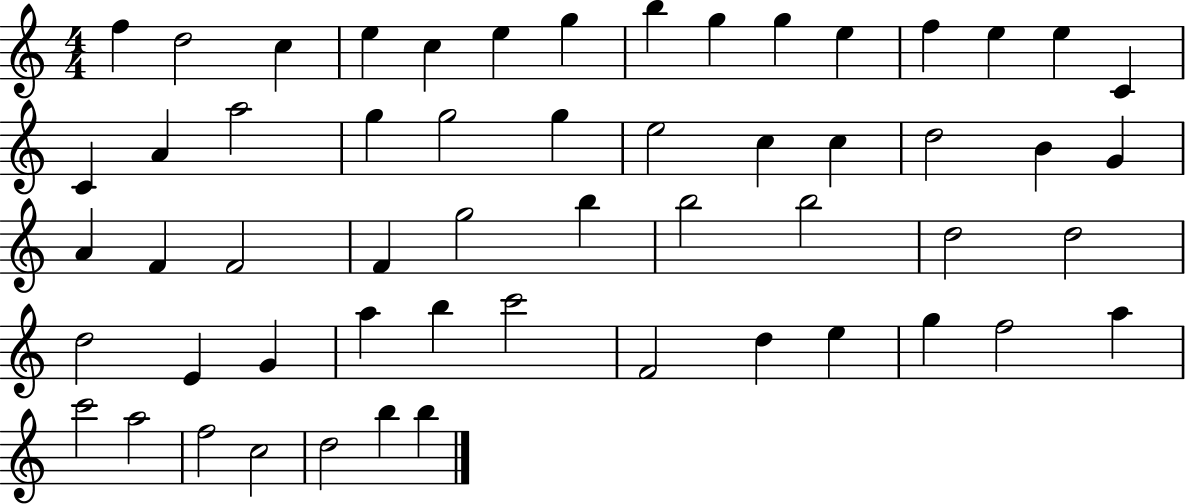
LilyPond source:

{
  \clef treble
  \numericTimeSignature
  \time 4/4
  \key c \major
  f''4 d''2 c''4 | e''4 c''4 e''4 g''4 | b''4 g''4 g''4 e''4 | f''4 e''4 e''4 c'4 | \break c'4 a'4 a''2 | g''4 g''2 g''4 | e''2 c''4 c''4 | d''2 b'4 g'4 | \break a'4 f'4 f'2 | f'4 g''2 b''4 | b''2 b''2 | d''2 d''2 | \break d''2 e'4 g'4 | a''4 b''4 c'''2 | f'2 d''4 e''4 | g''4 f''2 a''4 | \break c'''2 a''2 | f''2 c''2 | d''2 b''4 b''4 | \bar "|."
}